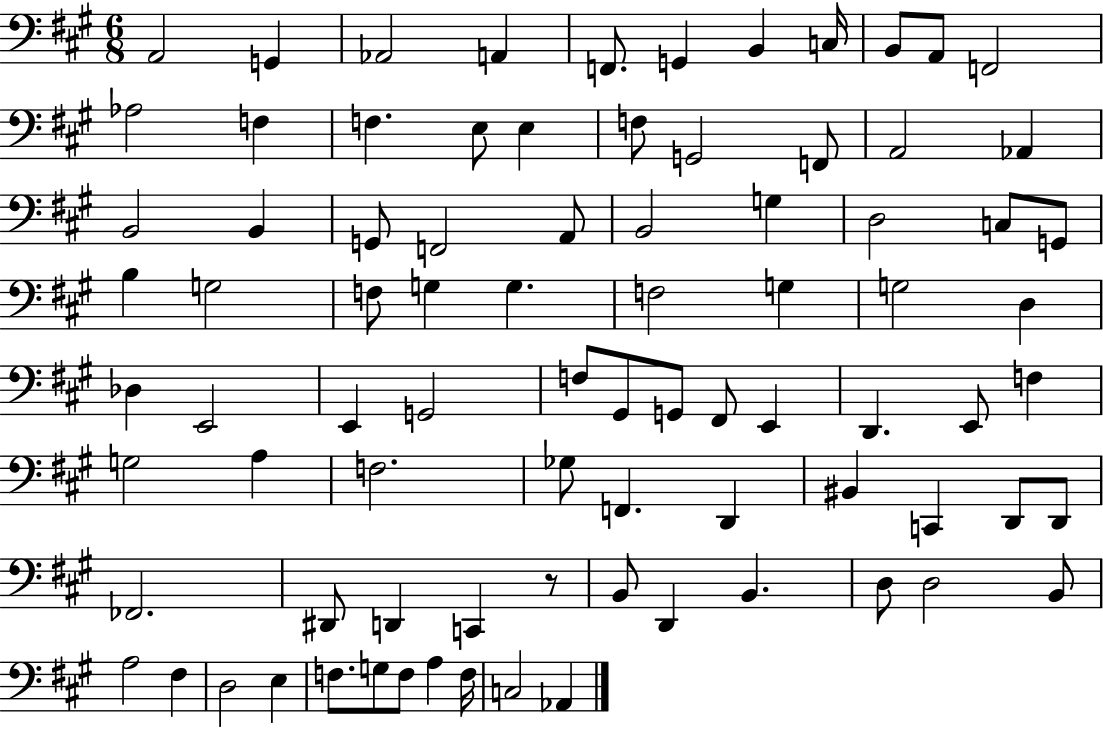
{
  \clef bass
  \numericTimeSignature
  \time 6/8
  \key a \major
  a,2 g,4 | aes,2 a,4 | f,8. g,4 b,4 c16 | b,8 a,8 f,2 | \break aes2 f4 | f4. e8 e4 | f8 g,2 f,8 | a,2 aes,4 | \break b,2 b,4 | g,8 f,2 a,8 | b,2 g4 | d2 c8 g,8 | \break b4 g2 | f8 g4 g4. | f2 g4 | g2 d4 | \break des4 e,2 | e,4 g,2 | f8 gis,8 g,8 fis,8 e,4 | d,4. e,8 f4 | \break g2 a4 | f2. | ges8 f,4. d,4 | bis,4 c,4 d,8 d,8 | \break fes,2. | dis,8 d,4 c,4 r8 | b,8 d,4 b,4. | d8 d2 b,8 | \break a2 fis4 | d2 e4 | f8. g8 f8 a4 f16 | c2 aes,4 | \break \bar "|."
}